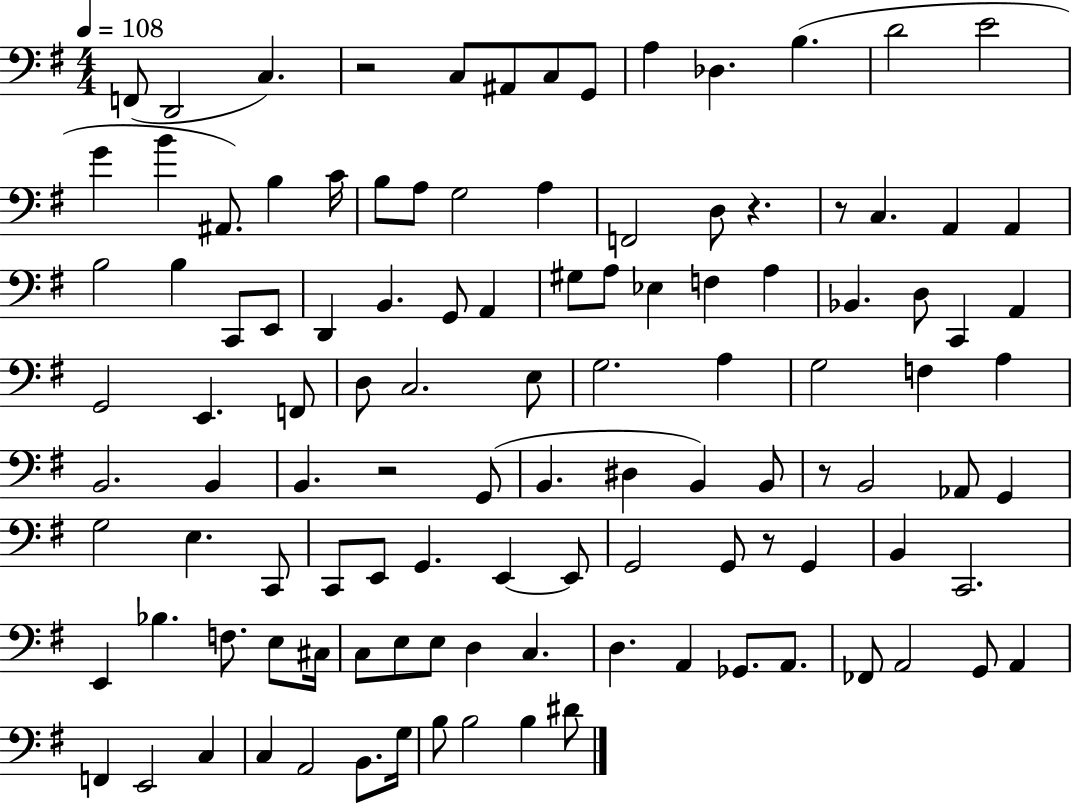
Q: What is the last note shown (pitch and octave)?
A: D#4